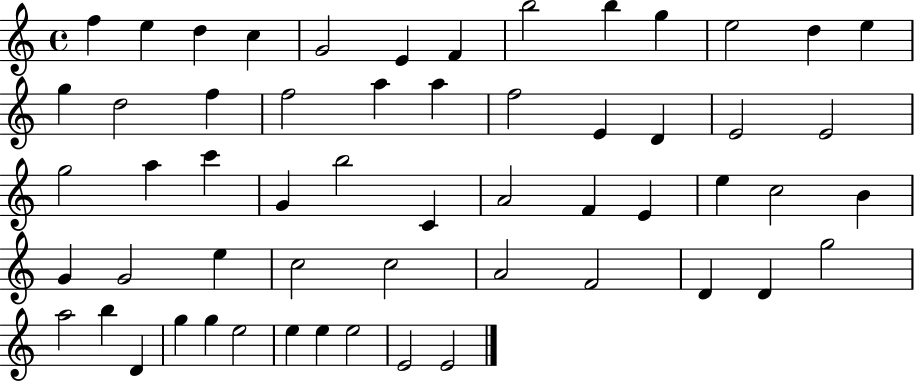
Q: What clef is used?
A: treble